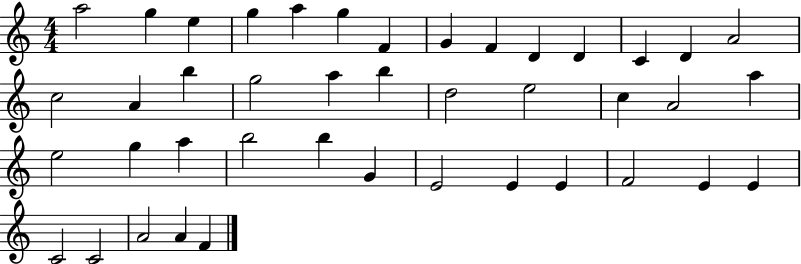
{
  \clef treble
  \numericTimeSignature
  \time 4/4
  \key c \major
  a''2 g''4 e''4 | g''4 a''4 g''4 f'4 | g'4 f'4 d'4 d'4 | c'4 d'4 a'2 | \break c''2 a'4 b''4 | g''2 a''4 b''4 | d''2 e''2 | c''4 a'2 a''4 | \break e''2 g''4 a''4 | b''2 b''4 g'4 | e'2 e'4 e'4 | f'2 e'4 e'4 | \break c'2 c'2 | a'2 a'4 f'4 | \bar "|."
}